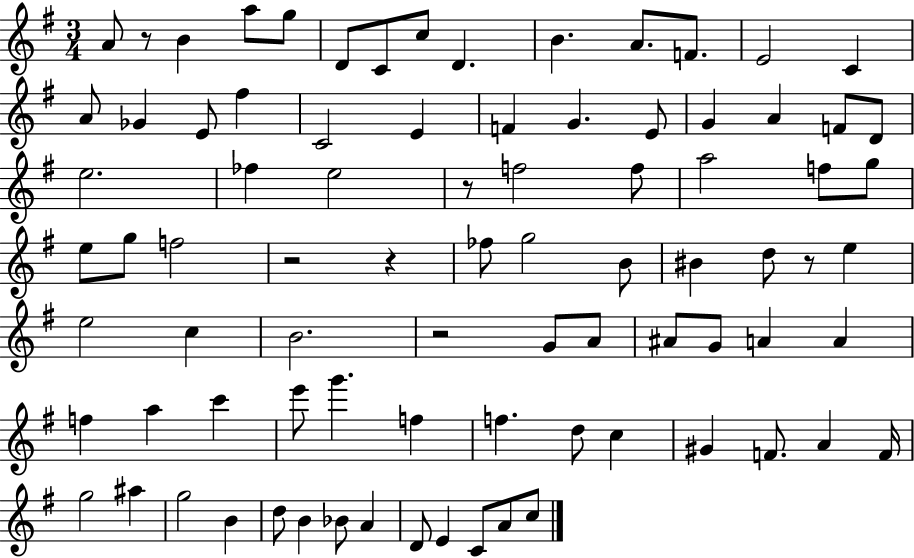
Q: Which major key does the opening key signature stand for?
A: G major